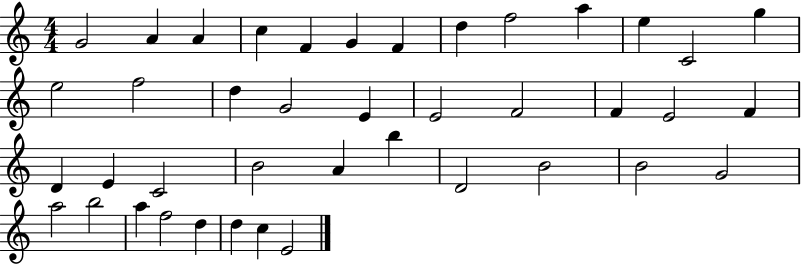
{
  \clef treble
  \numericTimeSignature
  \time 4/4
  \key c \major
  g'2 a'4 a'4 | c''4 f'4 g'4 f'4 | d''4 f''2 a''4 | e''4 c'2 g''4 | \break e''2 f''2 | d''4 g'2 e'4 | e'2 f'2 | f'4 e'2 f'4 | \break d'4 e'4 c'2 | b'2 a'4 b''4 | d'2 b'2 | b'2 g'2 | \break a''2 b''2 | a''4 f''2 d''4 | d''4 c''4 e'2 | \bar "|."
}